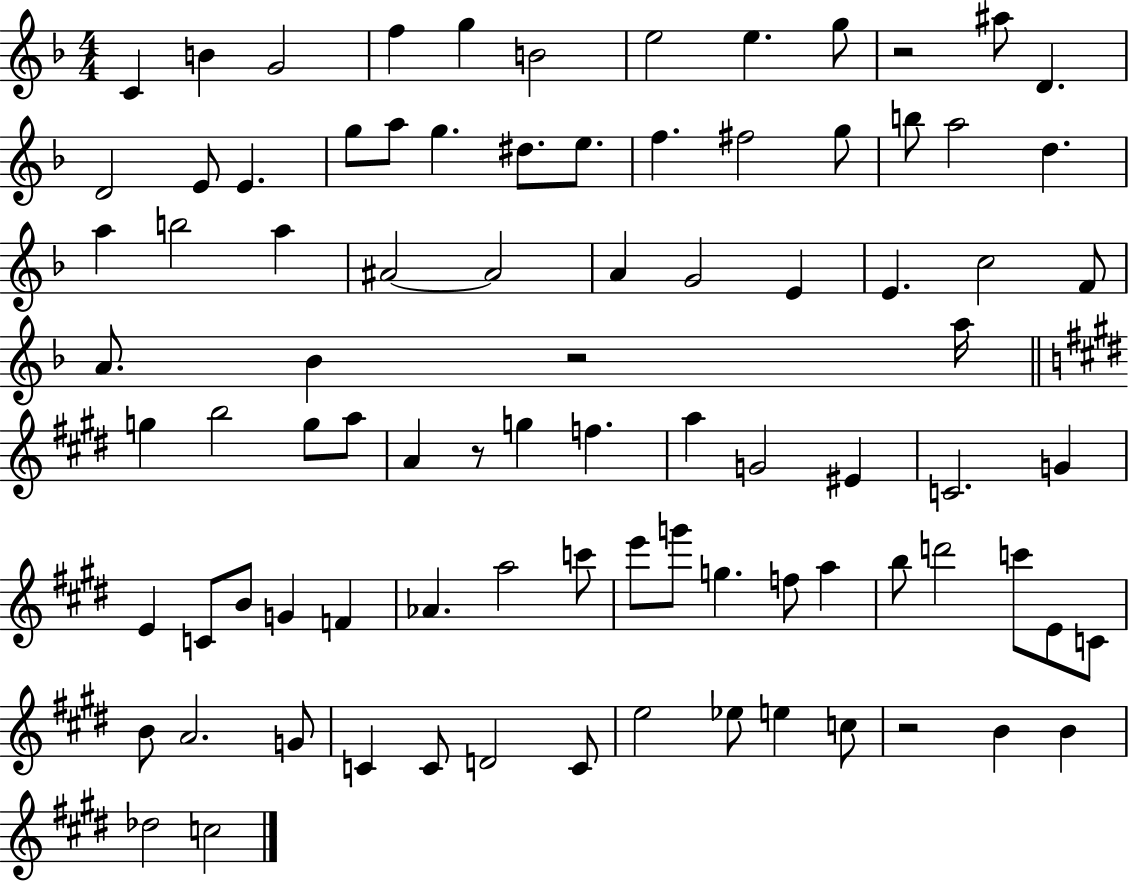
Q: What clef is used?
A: treble